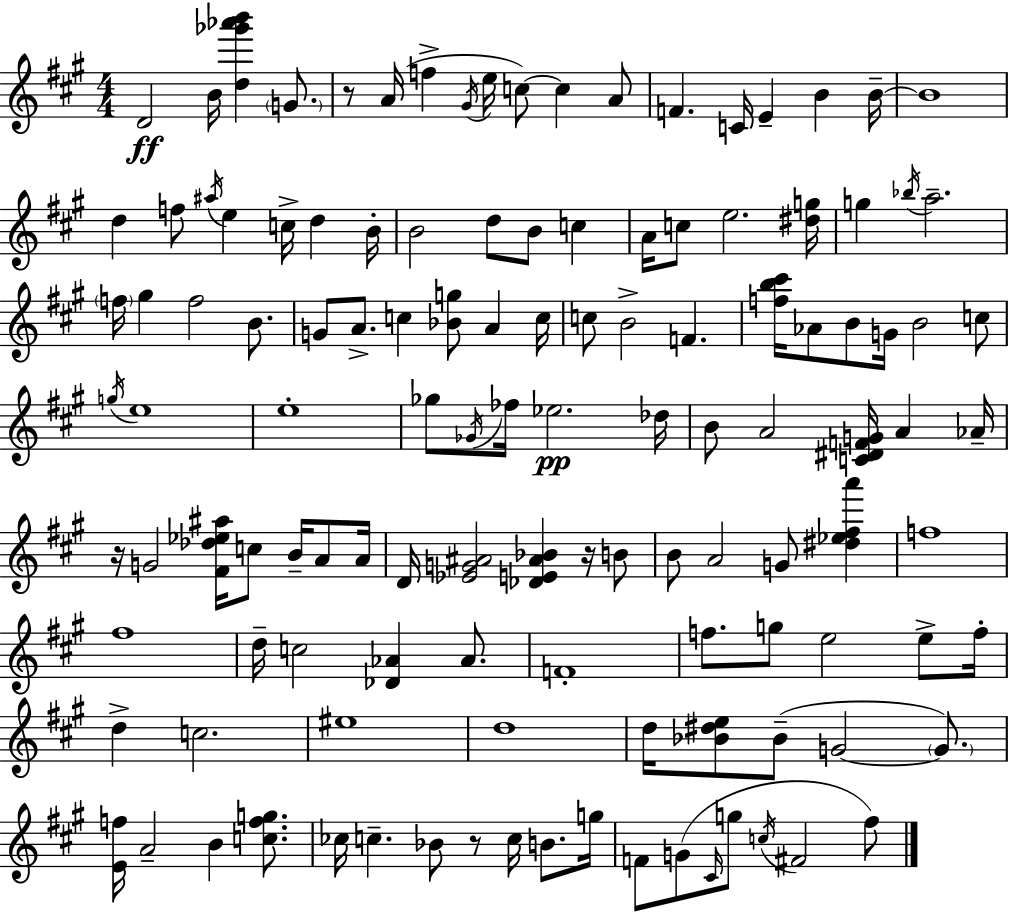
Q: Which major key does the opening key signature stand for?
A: A major